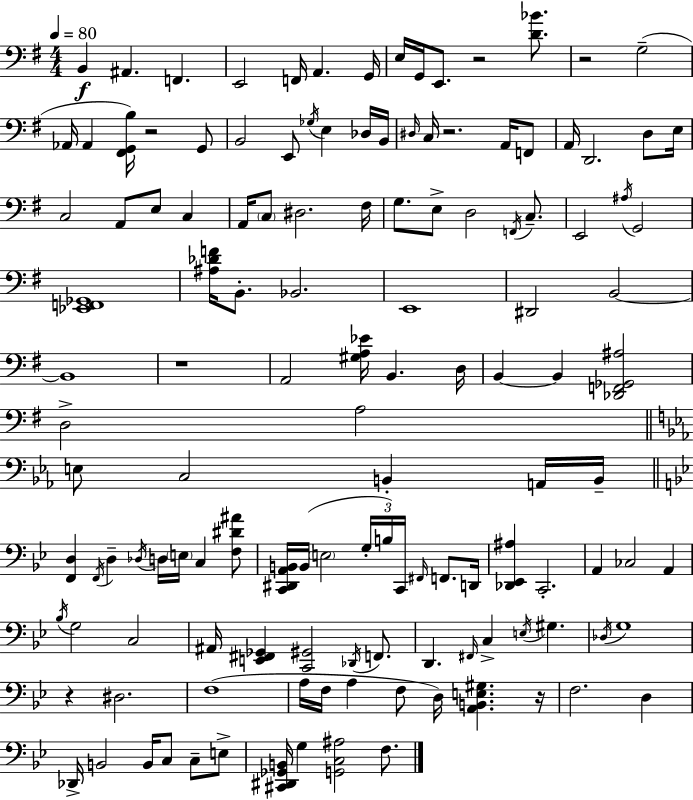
X:1
T:
M:4/4
L:1/8
Q:1/4=80
K:Em clef=bass
!f!B,,2 ^A,,3 =F,,3 | E,,4 =F,,/2 A,,3 G,,/2 | E,/2 G,,/2 E,,3/2 z4 [D_B]3/2 | z4 (!tenuto!G,4 |
_A,,/2 _A,,2 [F,,G,,B,]/2) z4 G,, | B,,4 E,, {/_G,/2} E,2 _D,/2 B,,/2 | {^D,/2} C,/2 z6 A,,/2 =F,, | A,,/2 D,,6 D, E,/2 |
C,4 A,, E, C,2 | A,,/2 C, ^D,6 F,/2 | G,3/2 !accent!E, D,4 {/=F,,/2} !tenuto!C,3/2 | E,,4 {/^A,/2} G,,4 |
[_E,,=F,,_G,,]8 | [^A,_D=F]/2 .B,,3/2 _B,,6 | E,,8 | ^D,,4 B,,4- |
B,,8 | z8 | A,,4 [^G,A,_E]/2 B,,3 D,/2 | B,,2- B,,2 [_D,,=F,,_G,,^A,]4 |
!accent!D,4 A,4 ||
K:Cm clef=bass
=E, C,4 .=B,,2 =A,,/2 !tenuto!=B,,/2 ||
K:Bb clef=bass
[F,,D,]2 {/F,,/2} !tenuto!D,2 {/_D,/2} =D,/2 =E,/2 C,2 [F,^D^A] | [C,,^D,,A,,=B,,]/2 (=B,,/2 =E,4 (3.G,/2 =B,/2) C,,/2 {^F,,/2} =F,,3/2 =D,,/2 | [_D,,E,,^A,]2 .C,,6 | A,,2 _C,4 A,,2 |
{/B,/2} G,4 C,4 | ^A,,/2 [=E,,^F,,_G,,]2 [C,,^G,,]4 {/_D,,/2} =F,,3/2 | D,,3 {^F,,/2} !accent!C,2 {/=E,/2} ^G,3 | {/_D,/2} G,8 |
z2 ^D,6 | (F,8 | A,/2 F,/2 A,2 F, D,/2) [A,,=B,,=E,^G,]3 z/2 | F,6 D,2 |
!accent!_D,,/2 =B,,4 =B,,/2 C, !tenuto!C, !accent!=E, | [^C,,^D,,_G,,=B,,]/2 =G,2 [=G,,=C,^A,]4 F,3/2 |]